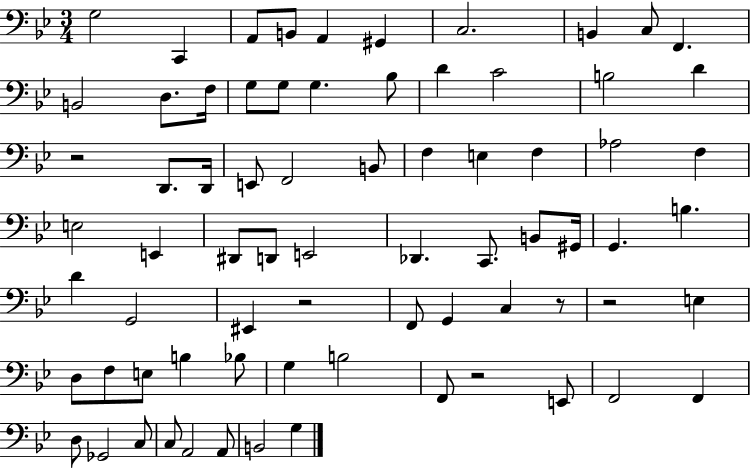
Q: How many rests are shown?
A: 5